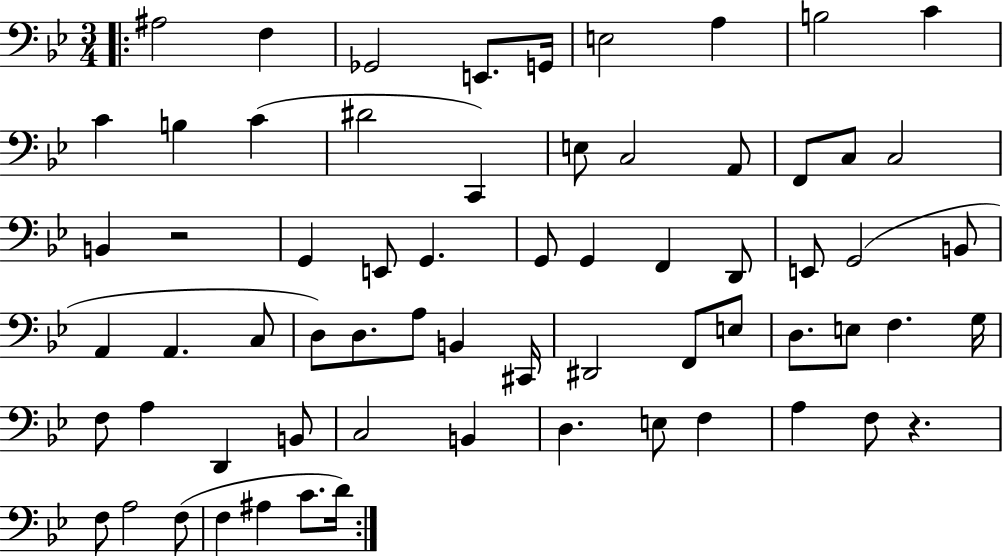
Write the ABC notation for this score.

X:1
T:
M:3/4
L:1/8
K:Bb clef=bass
|: ^A,4 F,2 | _G,,4 =E,,3/2 =G,,/2 | =E,4 A,2 | =B,4 C2 |
C2 =B,2 (C2 | ^D4 C,,2) | =E, C,4 A,, | F,, C, C,4 |
=B,,2 z4 | G,,2 =E,, G,,3 | G,, G,,2 F,,2 D,, | =E,, (G,,4 =B,, |
A,,2 A,,3 C, | D,) D,3/2 A, =B,,2 ^C,,/2 | ^D,,4 F,, =E, | D,3/2 =E, F,3 G,/2 |
F, A,2 D,,2 =B,, | C,4 =B,,2 | D,3 =E, F,2 | A,2 F, z3 |
F, A,4 (F, | F,2 ^A,2 C3/2 D/2) :|